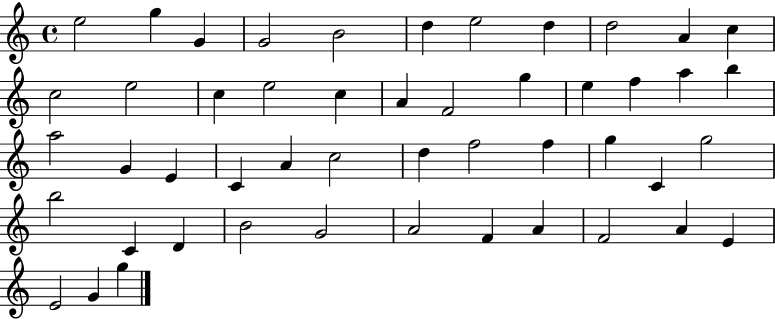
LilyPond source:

{
  \clef treble
  \time 4/4
  \defaultTimeSignature
  \key c \major
  e''2 g''4 g'4 | g'2 b'2 | d''4 e''2 d''4 | d''2 a'4 c''4 | \break c''2 e''2 | c''4 e''2 c''4 | a'4 f'2 g''4 | e''4 f''4 a''4 b''4 | \break a''2 g'4 e'4 | c'4 a'4 c''2 | d''4 f''2 f''4 | g''4 c'4 g''2 | \break b''2 c'4 d'4 | b'2 g'2 | a'2 f'4 a'4 | f'2 a'4 e'4 | \break e'2 g'4 g''4 | \bar "|."
}